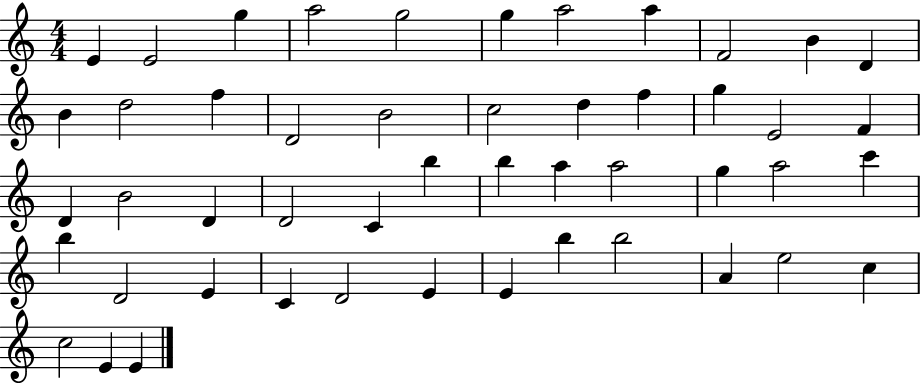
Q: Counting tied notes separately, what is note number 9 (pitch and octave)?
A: F4